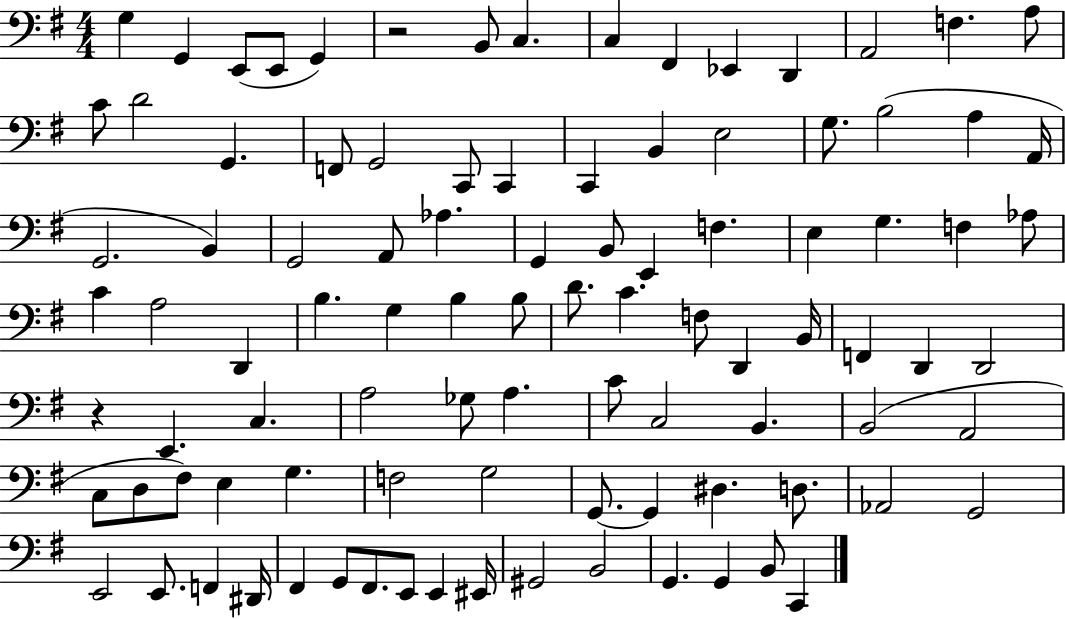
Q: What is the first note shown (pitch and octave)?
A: G3